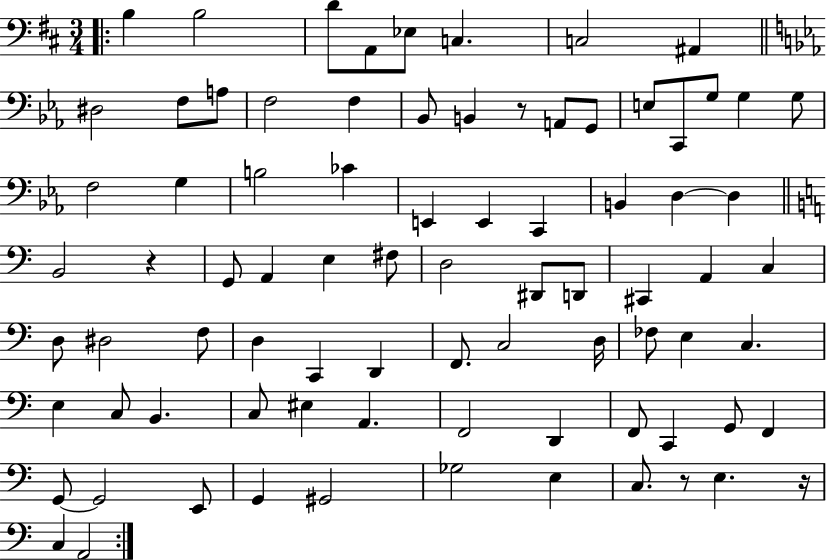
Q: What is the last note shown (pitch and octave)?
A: A2